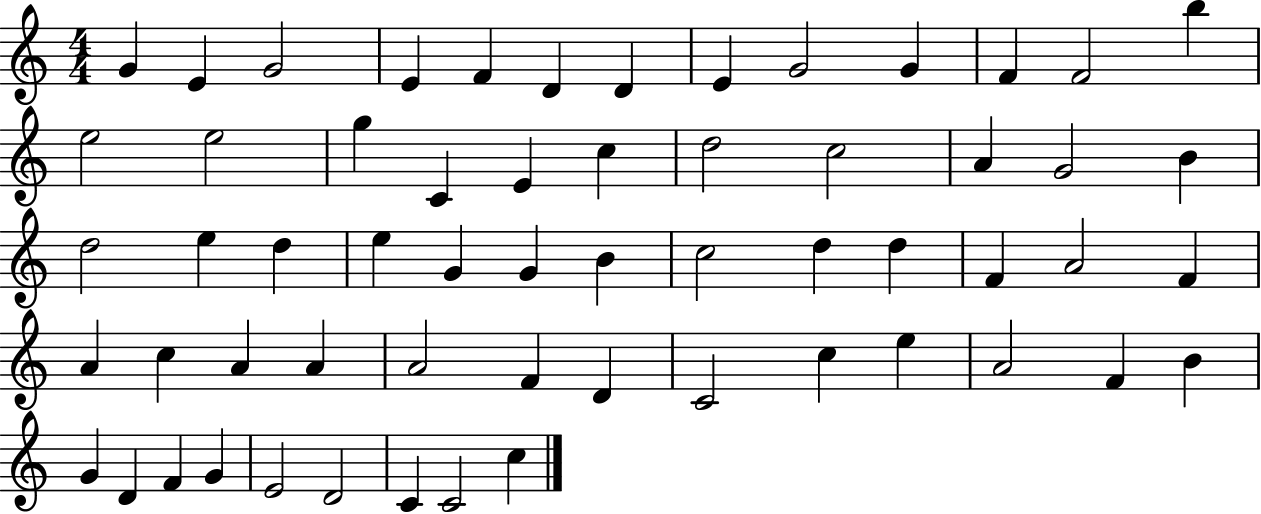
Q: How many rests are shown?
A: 0